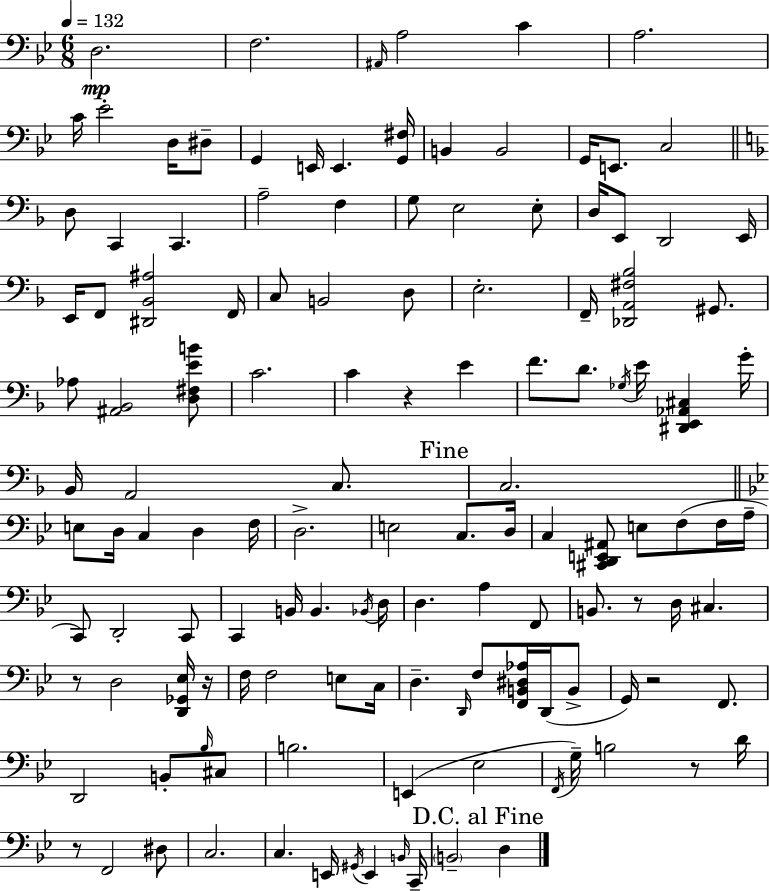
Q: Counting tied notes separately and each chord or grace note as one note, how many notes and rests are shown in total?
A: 130